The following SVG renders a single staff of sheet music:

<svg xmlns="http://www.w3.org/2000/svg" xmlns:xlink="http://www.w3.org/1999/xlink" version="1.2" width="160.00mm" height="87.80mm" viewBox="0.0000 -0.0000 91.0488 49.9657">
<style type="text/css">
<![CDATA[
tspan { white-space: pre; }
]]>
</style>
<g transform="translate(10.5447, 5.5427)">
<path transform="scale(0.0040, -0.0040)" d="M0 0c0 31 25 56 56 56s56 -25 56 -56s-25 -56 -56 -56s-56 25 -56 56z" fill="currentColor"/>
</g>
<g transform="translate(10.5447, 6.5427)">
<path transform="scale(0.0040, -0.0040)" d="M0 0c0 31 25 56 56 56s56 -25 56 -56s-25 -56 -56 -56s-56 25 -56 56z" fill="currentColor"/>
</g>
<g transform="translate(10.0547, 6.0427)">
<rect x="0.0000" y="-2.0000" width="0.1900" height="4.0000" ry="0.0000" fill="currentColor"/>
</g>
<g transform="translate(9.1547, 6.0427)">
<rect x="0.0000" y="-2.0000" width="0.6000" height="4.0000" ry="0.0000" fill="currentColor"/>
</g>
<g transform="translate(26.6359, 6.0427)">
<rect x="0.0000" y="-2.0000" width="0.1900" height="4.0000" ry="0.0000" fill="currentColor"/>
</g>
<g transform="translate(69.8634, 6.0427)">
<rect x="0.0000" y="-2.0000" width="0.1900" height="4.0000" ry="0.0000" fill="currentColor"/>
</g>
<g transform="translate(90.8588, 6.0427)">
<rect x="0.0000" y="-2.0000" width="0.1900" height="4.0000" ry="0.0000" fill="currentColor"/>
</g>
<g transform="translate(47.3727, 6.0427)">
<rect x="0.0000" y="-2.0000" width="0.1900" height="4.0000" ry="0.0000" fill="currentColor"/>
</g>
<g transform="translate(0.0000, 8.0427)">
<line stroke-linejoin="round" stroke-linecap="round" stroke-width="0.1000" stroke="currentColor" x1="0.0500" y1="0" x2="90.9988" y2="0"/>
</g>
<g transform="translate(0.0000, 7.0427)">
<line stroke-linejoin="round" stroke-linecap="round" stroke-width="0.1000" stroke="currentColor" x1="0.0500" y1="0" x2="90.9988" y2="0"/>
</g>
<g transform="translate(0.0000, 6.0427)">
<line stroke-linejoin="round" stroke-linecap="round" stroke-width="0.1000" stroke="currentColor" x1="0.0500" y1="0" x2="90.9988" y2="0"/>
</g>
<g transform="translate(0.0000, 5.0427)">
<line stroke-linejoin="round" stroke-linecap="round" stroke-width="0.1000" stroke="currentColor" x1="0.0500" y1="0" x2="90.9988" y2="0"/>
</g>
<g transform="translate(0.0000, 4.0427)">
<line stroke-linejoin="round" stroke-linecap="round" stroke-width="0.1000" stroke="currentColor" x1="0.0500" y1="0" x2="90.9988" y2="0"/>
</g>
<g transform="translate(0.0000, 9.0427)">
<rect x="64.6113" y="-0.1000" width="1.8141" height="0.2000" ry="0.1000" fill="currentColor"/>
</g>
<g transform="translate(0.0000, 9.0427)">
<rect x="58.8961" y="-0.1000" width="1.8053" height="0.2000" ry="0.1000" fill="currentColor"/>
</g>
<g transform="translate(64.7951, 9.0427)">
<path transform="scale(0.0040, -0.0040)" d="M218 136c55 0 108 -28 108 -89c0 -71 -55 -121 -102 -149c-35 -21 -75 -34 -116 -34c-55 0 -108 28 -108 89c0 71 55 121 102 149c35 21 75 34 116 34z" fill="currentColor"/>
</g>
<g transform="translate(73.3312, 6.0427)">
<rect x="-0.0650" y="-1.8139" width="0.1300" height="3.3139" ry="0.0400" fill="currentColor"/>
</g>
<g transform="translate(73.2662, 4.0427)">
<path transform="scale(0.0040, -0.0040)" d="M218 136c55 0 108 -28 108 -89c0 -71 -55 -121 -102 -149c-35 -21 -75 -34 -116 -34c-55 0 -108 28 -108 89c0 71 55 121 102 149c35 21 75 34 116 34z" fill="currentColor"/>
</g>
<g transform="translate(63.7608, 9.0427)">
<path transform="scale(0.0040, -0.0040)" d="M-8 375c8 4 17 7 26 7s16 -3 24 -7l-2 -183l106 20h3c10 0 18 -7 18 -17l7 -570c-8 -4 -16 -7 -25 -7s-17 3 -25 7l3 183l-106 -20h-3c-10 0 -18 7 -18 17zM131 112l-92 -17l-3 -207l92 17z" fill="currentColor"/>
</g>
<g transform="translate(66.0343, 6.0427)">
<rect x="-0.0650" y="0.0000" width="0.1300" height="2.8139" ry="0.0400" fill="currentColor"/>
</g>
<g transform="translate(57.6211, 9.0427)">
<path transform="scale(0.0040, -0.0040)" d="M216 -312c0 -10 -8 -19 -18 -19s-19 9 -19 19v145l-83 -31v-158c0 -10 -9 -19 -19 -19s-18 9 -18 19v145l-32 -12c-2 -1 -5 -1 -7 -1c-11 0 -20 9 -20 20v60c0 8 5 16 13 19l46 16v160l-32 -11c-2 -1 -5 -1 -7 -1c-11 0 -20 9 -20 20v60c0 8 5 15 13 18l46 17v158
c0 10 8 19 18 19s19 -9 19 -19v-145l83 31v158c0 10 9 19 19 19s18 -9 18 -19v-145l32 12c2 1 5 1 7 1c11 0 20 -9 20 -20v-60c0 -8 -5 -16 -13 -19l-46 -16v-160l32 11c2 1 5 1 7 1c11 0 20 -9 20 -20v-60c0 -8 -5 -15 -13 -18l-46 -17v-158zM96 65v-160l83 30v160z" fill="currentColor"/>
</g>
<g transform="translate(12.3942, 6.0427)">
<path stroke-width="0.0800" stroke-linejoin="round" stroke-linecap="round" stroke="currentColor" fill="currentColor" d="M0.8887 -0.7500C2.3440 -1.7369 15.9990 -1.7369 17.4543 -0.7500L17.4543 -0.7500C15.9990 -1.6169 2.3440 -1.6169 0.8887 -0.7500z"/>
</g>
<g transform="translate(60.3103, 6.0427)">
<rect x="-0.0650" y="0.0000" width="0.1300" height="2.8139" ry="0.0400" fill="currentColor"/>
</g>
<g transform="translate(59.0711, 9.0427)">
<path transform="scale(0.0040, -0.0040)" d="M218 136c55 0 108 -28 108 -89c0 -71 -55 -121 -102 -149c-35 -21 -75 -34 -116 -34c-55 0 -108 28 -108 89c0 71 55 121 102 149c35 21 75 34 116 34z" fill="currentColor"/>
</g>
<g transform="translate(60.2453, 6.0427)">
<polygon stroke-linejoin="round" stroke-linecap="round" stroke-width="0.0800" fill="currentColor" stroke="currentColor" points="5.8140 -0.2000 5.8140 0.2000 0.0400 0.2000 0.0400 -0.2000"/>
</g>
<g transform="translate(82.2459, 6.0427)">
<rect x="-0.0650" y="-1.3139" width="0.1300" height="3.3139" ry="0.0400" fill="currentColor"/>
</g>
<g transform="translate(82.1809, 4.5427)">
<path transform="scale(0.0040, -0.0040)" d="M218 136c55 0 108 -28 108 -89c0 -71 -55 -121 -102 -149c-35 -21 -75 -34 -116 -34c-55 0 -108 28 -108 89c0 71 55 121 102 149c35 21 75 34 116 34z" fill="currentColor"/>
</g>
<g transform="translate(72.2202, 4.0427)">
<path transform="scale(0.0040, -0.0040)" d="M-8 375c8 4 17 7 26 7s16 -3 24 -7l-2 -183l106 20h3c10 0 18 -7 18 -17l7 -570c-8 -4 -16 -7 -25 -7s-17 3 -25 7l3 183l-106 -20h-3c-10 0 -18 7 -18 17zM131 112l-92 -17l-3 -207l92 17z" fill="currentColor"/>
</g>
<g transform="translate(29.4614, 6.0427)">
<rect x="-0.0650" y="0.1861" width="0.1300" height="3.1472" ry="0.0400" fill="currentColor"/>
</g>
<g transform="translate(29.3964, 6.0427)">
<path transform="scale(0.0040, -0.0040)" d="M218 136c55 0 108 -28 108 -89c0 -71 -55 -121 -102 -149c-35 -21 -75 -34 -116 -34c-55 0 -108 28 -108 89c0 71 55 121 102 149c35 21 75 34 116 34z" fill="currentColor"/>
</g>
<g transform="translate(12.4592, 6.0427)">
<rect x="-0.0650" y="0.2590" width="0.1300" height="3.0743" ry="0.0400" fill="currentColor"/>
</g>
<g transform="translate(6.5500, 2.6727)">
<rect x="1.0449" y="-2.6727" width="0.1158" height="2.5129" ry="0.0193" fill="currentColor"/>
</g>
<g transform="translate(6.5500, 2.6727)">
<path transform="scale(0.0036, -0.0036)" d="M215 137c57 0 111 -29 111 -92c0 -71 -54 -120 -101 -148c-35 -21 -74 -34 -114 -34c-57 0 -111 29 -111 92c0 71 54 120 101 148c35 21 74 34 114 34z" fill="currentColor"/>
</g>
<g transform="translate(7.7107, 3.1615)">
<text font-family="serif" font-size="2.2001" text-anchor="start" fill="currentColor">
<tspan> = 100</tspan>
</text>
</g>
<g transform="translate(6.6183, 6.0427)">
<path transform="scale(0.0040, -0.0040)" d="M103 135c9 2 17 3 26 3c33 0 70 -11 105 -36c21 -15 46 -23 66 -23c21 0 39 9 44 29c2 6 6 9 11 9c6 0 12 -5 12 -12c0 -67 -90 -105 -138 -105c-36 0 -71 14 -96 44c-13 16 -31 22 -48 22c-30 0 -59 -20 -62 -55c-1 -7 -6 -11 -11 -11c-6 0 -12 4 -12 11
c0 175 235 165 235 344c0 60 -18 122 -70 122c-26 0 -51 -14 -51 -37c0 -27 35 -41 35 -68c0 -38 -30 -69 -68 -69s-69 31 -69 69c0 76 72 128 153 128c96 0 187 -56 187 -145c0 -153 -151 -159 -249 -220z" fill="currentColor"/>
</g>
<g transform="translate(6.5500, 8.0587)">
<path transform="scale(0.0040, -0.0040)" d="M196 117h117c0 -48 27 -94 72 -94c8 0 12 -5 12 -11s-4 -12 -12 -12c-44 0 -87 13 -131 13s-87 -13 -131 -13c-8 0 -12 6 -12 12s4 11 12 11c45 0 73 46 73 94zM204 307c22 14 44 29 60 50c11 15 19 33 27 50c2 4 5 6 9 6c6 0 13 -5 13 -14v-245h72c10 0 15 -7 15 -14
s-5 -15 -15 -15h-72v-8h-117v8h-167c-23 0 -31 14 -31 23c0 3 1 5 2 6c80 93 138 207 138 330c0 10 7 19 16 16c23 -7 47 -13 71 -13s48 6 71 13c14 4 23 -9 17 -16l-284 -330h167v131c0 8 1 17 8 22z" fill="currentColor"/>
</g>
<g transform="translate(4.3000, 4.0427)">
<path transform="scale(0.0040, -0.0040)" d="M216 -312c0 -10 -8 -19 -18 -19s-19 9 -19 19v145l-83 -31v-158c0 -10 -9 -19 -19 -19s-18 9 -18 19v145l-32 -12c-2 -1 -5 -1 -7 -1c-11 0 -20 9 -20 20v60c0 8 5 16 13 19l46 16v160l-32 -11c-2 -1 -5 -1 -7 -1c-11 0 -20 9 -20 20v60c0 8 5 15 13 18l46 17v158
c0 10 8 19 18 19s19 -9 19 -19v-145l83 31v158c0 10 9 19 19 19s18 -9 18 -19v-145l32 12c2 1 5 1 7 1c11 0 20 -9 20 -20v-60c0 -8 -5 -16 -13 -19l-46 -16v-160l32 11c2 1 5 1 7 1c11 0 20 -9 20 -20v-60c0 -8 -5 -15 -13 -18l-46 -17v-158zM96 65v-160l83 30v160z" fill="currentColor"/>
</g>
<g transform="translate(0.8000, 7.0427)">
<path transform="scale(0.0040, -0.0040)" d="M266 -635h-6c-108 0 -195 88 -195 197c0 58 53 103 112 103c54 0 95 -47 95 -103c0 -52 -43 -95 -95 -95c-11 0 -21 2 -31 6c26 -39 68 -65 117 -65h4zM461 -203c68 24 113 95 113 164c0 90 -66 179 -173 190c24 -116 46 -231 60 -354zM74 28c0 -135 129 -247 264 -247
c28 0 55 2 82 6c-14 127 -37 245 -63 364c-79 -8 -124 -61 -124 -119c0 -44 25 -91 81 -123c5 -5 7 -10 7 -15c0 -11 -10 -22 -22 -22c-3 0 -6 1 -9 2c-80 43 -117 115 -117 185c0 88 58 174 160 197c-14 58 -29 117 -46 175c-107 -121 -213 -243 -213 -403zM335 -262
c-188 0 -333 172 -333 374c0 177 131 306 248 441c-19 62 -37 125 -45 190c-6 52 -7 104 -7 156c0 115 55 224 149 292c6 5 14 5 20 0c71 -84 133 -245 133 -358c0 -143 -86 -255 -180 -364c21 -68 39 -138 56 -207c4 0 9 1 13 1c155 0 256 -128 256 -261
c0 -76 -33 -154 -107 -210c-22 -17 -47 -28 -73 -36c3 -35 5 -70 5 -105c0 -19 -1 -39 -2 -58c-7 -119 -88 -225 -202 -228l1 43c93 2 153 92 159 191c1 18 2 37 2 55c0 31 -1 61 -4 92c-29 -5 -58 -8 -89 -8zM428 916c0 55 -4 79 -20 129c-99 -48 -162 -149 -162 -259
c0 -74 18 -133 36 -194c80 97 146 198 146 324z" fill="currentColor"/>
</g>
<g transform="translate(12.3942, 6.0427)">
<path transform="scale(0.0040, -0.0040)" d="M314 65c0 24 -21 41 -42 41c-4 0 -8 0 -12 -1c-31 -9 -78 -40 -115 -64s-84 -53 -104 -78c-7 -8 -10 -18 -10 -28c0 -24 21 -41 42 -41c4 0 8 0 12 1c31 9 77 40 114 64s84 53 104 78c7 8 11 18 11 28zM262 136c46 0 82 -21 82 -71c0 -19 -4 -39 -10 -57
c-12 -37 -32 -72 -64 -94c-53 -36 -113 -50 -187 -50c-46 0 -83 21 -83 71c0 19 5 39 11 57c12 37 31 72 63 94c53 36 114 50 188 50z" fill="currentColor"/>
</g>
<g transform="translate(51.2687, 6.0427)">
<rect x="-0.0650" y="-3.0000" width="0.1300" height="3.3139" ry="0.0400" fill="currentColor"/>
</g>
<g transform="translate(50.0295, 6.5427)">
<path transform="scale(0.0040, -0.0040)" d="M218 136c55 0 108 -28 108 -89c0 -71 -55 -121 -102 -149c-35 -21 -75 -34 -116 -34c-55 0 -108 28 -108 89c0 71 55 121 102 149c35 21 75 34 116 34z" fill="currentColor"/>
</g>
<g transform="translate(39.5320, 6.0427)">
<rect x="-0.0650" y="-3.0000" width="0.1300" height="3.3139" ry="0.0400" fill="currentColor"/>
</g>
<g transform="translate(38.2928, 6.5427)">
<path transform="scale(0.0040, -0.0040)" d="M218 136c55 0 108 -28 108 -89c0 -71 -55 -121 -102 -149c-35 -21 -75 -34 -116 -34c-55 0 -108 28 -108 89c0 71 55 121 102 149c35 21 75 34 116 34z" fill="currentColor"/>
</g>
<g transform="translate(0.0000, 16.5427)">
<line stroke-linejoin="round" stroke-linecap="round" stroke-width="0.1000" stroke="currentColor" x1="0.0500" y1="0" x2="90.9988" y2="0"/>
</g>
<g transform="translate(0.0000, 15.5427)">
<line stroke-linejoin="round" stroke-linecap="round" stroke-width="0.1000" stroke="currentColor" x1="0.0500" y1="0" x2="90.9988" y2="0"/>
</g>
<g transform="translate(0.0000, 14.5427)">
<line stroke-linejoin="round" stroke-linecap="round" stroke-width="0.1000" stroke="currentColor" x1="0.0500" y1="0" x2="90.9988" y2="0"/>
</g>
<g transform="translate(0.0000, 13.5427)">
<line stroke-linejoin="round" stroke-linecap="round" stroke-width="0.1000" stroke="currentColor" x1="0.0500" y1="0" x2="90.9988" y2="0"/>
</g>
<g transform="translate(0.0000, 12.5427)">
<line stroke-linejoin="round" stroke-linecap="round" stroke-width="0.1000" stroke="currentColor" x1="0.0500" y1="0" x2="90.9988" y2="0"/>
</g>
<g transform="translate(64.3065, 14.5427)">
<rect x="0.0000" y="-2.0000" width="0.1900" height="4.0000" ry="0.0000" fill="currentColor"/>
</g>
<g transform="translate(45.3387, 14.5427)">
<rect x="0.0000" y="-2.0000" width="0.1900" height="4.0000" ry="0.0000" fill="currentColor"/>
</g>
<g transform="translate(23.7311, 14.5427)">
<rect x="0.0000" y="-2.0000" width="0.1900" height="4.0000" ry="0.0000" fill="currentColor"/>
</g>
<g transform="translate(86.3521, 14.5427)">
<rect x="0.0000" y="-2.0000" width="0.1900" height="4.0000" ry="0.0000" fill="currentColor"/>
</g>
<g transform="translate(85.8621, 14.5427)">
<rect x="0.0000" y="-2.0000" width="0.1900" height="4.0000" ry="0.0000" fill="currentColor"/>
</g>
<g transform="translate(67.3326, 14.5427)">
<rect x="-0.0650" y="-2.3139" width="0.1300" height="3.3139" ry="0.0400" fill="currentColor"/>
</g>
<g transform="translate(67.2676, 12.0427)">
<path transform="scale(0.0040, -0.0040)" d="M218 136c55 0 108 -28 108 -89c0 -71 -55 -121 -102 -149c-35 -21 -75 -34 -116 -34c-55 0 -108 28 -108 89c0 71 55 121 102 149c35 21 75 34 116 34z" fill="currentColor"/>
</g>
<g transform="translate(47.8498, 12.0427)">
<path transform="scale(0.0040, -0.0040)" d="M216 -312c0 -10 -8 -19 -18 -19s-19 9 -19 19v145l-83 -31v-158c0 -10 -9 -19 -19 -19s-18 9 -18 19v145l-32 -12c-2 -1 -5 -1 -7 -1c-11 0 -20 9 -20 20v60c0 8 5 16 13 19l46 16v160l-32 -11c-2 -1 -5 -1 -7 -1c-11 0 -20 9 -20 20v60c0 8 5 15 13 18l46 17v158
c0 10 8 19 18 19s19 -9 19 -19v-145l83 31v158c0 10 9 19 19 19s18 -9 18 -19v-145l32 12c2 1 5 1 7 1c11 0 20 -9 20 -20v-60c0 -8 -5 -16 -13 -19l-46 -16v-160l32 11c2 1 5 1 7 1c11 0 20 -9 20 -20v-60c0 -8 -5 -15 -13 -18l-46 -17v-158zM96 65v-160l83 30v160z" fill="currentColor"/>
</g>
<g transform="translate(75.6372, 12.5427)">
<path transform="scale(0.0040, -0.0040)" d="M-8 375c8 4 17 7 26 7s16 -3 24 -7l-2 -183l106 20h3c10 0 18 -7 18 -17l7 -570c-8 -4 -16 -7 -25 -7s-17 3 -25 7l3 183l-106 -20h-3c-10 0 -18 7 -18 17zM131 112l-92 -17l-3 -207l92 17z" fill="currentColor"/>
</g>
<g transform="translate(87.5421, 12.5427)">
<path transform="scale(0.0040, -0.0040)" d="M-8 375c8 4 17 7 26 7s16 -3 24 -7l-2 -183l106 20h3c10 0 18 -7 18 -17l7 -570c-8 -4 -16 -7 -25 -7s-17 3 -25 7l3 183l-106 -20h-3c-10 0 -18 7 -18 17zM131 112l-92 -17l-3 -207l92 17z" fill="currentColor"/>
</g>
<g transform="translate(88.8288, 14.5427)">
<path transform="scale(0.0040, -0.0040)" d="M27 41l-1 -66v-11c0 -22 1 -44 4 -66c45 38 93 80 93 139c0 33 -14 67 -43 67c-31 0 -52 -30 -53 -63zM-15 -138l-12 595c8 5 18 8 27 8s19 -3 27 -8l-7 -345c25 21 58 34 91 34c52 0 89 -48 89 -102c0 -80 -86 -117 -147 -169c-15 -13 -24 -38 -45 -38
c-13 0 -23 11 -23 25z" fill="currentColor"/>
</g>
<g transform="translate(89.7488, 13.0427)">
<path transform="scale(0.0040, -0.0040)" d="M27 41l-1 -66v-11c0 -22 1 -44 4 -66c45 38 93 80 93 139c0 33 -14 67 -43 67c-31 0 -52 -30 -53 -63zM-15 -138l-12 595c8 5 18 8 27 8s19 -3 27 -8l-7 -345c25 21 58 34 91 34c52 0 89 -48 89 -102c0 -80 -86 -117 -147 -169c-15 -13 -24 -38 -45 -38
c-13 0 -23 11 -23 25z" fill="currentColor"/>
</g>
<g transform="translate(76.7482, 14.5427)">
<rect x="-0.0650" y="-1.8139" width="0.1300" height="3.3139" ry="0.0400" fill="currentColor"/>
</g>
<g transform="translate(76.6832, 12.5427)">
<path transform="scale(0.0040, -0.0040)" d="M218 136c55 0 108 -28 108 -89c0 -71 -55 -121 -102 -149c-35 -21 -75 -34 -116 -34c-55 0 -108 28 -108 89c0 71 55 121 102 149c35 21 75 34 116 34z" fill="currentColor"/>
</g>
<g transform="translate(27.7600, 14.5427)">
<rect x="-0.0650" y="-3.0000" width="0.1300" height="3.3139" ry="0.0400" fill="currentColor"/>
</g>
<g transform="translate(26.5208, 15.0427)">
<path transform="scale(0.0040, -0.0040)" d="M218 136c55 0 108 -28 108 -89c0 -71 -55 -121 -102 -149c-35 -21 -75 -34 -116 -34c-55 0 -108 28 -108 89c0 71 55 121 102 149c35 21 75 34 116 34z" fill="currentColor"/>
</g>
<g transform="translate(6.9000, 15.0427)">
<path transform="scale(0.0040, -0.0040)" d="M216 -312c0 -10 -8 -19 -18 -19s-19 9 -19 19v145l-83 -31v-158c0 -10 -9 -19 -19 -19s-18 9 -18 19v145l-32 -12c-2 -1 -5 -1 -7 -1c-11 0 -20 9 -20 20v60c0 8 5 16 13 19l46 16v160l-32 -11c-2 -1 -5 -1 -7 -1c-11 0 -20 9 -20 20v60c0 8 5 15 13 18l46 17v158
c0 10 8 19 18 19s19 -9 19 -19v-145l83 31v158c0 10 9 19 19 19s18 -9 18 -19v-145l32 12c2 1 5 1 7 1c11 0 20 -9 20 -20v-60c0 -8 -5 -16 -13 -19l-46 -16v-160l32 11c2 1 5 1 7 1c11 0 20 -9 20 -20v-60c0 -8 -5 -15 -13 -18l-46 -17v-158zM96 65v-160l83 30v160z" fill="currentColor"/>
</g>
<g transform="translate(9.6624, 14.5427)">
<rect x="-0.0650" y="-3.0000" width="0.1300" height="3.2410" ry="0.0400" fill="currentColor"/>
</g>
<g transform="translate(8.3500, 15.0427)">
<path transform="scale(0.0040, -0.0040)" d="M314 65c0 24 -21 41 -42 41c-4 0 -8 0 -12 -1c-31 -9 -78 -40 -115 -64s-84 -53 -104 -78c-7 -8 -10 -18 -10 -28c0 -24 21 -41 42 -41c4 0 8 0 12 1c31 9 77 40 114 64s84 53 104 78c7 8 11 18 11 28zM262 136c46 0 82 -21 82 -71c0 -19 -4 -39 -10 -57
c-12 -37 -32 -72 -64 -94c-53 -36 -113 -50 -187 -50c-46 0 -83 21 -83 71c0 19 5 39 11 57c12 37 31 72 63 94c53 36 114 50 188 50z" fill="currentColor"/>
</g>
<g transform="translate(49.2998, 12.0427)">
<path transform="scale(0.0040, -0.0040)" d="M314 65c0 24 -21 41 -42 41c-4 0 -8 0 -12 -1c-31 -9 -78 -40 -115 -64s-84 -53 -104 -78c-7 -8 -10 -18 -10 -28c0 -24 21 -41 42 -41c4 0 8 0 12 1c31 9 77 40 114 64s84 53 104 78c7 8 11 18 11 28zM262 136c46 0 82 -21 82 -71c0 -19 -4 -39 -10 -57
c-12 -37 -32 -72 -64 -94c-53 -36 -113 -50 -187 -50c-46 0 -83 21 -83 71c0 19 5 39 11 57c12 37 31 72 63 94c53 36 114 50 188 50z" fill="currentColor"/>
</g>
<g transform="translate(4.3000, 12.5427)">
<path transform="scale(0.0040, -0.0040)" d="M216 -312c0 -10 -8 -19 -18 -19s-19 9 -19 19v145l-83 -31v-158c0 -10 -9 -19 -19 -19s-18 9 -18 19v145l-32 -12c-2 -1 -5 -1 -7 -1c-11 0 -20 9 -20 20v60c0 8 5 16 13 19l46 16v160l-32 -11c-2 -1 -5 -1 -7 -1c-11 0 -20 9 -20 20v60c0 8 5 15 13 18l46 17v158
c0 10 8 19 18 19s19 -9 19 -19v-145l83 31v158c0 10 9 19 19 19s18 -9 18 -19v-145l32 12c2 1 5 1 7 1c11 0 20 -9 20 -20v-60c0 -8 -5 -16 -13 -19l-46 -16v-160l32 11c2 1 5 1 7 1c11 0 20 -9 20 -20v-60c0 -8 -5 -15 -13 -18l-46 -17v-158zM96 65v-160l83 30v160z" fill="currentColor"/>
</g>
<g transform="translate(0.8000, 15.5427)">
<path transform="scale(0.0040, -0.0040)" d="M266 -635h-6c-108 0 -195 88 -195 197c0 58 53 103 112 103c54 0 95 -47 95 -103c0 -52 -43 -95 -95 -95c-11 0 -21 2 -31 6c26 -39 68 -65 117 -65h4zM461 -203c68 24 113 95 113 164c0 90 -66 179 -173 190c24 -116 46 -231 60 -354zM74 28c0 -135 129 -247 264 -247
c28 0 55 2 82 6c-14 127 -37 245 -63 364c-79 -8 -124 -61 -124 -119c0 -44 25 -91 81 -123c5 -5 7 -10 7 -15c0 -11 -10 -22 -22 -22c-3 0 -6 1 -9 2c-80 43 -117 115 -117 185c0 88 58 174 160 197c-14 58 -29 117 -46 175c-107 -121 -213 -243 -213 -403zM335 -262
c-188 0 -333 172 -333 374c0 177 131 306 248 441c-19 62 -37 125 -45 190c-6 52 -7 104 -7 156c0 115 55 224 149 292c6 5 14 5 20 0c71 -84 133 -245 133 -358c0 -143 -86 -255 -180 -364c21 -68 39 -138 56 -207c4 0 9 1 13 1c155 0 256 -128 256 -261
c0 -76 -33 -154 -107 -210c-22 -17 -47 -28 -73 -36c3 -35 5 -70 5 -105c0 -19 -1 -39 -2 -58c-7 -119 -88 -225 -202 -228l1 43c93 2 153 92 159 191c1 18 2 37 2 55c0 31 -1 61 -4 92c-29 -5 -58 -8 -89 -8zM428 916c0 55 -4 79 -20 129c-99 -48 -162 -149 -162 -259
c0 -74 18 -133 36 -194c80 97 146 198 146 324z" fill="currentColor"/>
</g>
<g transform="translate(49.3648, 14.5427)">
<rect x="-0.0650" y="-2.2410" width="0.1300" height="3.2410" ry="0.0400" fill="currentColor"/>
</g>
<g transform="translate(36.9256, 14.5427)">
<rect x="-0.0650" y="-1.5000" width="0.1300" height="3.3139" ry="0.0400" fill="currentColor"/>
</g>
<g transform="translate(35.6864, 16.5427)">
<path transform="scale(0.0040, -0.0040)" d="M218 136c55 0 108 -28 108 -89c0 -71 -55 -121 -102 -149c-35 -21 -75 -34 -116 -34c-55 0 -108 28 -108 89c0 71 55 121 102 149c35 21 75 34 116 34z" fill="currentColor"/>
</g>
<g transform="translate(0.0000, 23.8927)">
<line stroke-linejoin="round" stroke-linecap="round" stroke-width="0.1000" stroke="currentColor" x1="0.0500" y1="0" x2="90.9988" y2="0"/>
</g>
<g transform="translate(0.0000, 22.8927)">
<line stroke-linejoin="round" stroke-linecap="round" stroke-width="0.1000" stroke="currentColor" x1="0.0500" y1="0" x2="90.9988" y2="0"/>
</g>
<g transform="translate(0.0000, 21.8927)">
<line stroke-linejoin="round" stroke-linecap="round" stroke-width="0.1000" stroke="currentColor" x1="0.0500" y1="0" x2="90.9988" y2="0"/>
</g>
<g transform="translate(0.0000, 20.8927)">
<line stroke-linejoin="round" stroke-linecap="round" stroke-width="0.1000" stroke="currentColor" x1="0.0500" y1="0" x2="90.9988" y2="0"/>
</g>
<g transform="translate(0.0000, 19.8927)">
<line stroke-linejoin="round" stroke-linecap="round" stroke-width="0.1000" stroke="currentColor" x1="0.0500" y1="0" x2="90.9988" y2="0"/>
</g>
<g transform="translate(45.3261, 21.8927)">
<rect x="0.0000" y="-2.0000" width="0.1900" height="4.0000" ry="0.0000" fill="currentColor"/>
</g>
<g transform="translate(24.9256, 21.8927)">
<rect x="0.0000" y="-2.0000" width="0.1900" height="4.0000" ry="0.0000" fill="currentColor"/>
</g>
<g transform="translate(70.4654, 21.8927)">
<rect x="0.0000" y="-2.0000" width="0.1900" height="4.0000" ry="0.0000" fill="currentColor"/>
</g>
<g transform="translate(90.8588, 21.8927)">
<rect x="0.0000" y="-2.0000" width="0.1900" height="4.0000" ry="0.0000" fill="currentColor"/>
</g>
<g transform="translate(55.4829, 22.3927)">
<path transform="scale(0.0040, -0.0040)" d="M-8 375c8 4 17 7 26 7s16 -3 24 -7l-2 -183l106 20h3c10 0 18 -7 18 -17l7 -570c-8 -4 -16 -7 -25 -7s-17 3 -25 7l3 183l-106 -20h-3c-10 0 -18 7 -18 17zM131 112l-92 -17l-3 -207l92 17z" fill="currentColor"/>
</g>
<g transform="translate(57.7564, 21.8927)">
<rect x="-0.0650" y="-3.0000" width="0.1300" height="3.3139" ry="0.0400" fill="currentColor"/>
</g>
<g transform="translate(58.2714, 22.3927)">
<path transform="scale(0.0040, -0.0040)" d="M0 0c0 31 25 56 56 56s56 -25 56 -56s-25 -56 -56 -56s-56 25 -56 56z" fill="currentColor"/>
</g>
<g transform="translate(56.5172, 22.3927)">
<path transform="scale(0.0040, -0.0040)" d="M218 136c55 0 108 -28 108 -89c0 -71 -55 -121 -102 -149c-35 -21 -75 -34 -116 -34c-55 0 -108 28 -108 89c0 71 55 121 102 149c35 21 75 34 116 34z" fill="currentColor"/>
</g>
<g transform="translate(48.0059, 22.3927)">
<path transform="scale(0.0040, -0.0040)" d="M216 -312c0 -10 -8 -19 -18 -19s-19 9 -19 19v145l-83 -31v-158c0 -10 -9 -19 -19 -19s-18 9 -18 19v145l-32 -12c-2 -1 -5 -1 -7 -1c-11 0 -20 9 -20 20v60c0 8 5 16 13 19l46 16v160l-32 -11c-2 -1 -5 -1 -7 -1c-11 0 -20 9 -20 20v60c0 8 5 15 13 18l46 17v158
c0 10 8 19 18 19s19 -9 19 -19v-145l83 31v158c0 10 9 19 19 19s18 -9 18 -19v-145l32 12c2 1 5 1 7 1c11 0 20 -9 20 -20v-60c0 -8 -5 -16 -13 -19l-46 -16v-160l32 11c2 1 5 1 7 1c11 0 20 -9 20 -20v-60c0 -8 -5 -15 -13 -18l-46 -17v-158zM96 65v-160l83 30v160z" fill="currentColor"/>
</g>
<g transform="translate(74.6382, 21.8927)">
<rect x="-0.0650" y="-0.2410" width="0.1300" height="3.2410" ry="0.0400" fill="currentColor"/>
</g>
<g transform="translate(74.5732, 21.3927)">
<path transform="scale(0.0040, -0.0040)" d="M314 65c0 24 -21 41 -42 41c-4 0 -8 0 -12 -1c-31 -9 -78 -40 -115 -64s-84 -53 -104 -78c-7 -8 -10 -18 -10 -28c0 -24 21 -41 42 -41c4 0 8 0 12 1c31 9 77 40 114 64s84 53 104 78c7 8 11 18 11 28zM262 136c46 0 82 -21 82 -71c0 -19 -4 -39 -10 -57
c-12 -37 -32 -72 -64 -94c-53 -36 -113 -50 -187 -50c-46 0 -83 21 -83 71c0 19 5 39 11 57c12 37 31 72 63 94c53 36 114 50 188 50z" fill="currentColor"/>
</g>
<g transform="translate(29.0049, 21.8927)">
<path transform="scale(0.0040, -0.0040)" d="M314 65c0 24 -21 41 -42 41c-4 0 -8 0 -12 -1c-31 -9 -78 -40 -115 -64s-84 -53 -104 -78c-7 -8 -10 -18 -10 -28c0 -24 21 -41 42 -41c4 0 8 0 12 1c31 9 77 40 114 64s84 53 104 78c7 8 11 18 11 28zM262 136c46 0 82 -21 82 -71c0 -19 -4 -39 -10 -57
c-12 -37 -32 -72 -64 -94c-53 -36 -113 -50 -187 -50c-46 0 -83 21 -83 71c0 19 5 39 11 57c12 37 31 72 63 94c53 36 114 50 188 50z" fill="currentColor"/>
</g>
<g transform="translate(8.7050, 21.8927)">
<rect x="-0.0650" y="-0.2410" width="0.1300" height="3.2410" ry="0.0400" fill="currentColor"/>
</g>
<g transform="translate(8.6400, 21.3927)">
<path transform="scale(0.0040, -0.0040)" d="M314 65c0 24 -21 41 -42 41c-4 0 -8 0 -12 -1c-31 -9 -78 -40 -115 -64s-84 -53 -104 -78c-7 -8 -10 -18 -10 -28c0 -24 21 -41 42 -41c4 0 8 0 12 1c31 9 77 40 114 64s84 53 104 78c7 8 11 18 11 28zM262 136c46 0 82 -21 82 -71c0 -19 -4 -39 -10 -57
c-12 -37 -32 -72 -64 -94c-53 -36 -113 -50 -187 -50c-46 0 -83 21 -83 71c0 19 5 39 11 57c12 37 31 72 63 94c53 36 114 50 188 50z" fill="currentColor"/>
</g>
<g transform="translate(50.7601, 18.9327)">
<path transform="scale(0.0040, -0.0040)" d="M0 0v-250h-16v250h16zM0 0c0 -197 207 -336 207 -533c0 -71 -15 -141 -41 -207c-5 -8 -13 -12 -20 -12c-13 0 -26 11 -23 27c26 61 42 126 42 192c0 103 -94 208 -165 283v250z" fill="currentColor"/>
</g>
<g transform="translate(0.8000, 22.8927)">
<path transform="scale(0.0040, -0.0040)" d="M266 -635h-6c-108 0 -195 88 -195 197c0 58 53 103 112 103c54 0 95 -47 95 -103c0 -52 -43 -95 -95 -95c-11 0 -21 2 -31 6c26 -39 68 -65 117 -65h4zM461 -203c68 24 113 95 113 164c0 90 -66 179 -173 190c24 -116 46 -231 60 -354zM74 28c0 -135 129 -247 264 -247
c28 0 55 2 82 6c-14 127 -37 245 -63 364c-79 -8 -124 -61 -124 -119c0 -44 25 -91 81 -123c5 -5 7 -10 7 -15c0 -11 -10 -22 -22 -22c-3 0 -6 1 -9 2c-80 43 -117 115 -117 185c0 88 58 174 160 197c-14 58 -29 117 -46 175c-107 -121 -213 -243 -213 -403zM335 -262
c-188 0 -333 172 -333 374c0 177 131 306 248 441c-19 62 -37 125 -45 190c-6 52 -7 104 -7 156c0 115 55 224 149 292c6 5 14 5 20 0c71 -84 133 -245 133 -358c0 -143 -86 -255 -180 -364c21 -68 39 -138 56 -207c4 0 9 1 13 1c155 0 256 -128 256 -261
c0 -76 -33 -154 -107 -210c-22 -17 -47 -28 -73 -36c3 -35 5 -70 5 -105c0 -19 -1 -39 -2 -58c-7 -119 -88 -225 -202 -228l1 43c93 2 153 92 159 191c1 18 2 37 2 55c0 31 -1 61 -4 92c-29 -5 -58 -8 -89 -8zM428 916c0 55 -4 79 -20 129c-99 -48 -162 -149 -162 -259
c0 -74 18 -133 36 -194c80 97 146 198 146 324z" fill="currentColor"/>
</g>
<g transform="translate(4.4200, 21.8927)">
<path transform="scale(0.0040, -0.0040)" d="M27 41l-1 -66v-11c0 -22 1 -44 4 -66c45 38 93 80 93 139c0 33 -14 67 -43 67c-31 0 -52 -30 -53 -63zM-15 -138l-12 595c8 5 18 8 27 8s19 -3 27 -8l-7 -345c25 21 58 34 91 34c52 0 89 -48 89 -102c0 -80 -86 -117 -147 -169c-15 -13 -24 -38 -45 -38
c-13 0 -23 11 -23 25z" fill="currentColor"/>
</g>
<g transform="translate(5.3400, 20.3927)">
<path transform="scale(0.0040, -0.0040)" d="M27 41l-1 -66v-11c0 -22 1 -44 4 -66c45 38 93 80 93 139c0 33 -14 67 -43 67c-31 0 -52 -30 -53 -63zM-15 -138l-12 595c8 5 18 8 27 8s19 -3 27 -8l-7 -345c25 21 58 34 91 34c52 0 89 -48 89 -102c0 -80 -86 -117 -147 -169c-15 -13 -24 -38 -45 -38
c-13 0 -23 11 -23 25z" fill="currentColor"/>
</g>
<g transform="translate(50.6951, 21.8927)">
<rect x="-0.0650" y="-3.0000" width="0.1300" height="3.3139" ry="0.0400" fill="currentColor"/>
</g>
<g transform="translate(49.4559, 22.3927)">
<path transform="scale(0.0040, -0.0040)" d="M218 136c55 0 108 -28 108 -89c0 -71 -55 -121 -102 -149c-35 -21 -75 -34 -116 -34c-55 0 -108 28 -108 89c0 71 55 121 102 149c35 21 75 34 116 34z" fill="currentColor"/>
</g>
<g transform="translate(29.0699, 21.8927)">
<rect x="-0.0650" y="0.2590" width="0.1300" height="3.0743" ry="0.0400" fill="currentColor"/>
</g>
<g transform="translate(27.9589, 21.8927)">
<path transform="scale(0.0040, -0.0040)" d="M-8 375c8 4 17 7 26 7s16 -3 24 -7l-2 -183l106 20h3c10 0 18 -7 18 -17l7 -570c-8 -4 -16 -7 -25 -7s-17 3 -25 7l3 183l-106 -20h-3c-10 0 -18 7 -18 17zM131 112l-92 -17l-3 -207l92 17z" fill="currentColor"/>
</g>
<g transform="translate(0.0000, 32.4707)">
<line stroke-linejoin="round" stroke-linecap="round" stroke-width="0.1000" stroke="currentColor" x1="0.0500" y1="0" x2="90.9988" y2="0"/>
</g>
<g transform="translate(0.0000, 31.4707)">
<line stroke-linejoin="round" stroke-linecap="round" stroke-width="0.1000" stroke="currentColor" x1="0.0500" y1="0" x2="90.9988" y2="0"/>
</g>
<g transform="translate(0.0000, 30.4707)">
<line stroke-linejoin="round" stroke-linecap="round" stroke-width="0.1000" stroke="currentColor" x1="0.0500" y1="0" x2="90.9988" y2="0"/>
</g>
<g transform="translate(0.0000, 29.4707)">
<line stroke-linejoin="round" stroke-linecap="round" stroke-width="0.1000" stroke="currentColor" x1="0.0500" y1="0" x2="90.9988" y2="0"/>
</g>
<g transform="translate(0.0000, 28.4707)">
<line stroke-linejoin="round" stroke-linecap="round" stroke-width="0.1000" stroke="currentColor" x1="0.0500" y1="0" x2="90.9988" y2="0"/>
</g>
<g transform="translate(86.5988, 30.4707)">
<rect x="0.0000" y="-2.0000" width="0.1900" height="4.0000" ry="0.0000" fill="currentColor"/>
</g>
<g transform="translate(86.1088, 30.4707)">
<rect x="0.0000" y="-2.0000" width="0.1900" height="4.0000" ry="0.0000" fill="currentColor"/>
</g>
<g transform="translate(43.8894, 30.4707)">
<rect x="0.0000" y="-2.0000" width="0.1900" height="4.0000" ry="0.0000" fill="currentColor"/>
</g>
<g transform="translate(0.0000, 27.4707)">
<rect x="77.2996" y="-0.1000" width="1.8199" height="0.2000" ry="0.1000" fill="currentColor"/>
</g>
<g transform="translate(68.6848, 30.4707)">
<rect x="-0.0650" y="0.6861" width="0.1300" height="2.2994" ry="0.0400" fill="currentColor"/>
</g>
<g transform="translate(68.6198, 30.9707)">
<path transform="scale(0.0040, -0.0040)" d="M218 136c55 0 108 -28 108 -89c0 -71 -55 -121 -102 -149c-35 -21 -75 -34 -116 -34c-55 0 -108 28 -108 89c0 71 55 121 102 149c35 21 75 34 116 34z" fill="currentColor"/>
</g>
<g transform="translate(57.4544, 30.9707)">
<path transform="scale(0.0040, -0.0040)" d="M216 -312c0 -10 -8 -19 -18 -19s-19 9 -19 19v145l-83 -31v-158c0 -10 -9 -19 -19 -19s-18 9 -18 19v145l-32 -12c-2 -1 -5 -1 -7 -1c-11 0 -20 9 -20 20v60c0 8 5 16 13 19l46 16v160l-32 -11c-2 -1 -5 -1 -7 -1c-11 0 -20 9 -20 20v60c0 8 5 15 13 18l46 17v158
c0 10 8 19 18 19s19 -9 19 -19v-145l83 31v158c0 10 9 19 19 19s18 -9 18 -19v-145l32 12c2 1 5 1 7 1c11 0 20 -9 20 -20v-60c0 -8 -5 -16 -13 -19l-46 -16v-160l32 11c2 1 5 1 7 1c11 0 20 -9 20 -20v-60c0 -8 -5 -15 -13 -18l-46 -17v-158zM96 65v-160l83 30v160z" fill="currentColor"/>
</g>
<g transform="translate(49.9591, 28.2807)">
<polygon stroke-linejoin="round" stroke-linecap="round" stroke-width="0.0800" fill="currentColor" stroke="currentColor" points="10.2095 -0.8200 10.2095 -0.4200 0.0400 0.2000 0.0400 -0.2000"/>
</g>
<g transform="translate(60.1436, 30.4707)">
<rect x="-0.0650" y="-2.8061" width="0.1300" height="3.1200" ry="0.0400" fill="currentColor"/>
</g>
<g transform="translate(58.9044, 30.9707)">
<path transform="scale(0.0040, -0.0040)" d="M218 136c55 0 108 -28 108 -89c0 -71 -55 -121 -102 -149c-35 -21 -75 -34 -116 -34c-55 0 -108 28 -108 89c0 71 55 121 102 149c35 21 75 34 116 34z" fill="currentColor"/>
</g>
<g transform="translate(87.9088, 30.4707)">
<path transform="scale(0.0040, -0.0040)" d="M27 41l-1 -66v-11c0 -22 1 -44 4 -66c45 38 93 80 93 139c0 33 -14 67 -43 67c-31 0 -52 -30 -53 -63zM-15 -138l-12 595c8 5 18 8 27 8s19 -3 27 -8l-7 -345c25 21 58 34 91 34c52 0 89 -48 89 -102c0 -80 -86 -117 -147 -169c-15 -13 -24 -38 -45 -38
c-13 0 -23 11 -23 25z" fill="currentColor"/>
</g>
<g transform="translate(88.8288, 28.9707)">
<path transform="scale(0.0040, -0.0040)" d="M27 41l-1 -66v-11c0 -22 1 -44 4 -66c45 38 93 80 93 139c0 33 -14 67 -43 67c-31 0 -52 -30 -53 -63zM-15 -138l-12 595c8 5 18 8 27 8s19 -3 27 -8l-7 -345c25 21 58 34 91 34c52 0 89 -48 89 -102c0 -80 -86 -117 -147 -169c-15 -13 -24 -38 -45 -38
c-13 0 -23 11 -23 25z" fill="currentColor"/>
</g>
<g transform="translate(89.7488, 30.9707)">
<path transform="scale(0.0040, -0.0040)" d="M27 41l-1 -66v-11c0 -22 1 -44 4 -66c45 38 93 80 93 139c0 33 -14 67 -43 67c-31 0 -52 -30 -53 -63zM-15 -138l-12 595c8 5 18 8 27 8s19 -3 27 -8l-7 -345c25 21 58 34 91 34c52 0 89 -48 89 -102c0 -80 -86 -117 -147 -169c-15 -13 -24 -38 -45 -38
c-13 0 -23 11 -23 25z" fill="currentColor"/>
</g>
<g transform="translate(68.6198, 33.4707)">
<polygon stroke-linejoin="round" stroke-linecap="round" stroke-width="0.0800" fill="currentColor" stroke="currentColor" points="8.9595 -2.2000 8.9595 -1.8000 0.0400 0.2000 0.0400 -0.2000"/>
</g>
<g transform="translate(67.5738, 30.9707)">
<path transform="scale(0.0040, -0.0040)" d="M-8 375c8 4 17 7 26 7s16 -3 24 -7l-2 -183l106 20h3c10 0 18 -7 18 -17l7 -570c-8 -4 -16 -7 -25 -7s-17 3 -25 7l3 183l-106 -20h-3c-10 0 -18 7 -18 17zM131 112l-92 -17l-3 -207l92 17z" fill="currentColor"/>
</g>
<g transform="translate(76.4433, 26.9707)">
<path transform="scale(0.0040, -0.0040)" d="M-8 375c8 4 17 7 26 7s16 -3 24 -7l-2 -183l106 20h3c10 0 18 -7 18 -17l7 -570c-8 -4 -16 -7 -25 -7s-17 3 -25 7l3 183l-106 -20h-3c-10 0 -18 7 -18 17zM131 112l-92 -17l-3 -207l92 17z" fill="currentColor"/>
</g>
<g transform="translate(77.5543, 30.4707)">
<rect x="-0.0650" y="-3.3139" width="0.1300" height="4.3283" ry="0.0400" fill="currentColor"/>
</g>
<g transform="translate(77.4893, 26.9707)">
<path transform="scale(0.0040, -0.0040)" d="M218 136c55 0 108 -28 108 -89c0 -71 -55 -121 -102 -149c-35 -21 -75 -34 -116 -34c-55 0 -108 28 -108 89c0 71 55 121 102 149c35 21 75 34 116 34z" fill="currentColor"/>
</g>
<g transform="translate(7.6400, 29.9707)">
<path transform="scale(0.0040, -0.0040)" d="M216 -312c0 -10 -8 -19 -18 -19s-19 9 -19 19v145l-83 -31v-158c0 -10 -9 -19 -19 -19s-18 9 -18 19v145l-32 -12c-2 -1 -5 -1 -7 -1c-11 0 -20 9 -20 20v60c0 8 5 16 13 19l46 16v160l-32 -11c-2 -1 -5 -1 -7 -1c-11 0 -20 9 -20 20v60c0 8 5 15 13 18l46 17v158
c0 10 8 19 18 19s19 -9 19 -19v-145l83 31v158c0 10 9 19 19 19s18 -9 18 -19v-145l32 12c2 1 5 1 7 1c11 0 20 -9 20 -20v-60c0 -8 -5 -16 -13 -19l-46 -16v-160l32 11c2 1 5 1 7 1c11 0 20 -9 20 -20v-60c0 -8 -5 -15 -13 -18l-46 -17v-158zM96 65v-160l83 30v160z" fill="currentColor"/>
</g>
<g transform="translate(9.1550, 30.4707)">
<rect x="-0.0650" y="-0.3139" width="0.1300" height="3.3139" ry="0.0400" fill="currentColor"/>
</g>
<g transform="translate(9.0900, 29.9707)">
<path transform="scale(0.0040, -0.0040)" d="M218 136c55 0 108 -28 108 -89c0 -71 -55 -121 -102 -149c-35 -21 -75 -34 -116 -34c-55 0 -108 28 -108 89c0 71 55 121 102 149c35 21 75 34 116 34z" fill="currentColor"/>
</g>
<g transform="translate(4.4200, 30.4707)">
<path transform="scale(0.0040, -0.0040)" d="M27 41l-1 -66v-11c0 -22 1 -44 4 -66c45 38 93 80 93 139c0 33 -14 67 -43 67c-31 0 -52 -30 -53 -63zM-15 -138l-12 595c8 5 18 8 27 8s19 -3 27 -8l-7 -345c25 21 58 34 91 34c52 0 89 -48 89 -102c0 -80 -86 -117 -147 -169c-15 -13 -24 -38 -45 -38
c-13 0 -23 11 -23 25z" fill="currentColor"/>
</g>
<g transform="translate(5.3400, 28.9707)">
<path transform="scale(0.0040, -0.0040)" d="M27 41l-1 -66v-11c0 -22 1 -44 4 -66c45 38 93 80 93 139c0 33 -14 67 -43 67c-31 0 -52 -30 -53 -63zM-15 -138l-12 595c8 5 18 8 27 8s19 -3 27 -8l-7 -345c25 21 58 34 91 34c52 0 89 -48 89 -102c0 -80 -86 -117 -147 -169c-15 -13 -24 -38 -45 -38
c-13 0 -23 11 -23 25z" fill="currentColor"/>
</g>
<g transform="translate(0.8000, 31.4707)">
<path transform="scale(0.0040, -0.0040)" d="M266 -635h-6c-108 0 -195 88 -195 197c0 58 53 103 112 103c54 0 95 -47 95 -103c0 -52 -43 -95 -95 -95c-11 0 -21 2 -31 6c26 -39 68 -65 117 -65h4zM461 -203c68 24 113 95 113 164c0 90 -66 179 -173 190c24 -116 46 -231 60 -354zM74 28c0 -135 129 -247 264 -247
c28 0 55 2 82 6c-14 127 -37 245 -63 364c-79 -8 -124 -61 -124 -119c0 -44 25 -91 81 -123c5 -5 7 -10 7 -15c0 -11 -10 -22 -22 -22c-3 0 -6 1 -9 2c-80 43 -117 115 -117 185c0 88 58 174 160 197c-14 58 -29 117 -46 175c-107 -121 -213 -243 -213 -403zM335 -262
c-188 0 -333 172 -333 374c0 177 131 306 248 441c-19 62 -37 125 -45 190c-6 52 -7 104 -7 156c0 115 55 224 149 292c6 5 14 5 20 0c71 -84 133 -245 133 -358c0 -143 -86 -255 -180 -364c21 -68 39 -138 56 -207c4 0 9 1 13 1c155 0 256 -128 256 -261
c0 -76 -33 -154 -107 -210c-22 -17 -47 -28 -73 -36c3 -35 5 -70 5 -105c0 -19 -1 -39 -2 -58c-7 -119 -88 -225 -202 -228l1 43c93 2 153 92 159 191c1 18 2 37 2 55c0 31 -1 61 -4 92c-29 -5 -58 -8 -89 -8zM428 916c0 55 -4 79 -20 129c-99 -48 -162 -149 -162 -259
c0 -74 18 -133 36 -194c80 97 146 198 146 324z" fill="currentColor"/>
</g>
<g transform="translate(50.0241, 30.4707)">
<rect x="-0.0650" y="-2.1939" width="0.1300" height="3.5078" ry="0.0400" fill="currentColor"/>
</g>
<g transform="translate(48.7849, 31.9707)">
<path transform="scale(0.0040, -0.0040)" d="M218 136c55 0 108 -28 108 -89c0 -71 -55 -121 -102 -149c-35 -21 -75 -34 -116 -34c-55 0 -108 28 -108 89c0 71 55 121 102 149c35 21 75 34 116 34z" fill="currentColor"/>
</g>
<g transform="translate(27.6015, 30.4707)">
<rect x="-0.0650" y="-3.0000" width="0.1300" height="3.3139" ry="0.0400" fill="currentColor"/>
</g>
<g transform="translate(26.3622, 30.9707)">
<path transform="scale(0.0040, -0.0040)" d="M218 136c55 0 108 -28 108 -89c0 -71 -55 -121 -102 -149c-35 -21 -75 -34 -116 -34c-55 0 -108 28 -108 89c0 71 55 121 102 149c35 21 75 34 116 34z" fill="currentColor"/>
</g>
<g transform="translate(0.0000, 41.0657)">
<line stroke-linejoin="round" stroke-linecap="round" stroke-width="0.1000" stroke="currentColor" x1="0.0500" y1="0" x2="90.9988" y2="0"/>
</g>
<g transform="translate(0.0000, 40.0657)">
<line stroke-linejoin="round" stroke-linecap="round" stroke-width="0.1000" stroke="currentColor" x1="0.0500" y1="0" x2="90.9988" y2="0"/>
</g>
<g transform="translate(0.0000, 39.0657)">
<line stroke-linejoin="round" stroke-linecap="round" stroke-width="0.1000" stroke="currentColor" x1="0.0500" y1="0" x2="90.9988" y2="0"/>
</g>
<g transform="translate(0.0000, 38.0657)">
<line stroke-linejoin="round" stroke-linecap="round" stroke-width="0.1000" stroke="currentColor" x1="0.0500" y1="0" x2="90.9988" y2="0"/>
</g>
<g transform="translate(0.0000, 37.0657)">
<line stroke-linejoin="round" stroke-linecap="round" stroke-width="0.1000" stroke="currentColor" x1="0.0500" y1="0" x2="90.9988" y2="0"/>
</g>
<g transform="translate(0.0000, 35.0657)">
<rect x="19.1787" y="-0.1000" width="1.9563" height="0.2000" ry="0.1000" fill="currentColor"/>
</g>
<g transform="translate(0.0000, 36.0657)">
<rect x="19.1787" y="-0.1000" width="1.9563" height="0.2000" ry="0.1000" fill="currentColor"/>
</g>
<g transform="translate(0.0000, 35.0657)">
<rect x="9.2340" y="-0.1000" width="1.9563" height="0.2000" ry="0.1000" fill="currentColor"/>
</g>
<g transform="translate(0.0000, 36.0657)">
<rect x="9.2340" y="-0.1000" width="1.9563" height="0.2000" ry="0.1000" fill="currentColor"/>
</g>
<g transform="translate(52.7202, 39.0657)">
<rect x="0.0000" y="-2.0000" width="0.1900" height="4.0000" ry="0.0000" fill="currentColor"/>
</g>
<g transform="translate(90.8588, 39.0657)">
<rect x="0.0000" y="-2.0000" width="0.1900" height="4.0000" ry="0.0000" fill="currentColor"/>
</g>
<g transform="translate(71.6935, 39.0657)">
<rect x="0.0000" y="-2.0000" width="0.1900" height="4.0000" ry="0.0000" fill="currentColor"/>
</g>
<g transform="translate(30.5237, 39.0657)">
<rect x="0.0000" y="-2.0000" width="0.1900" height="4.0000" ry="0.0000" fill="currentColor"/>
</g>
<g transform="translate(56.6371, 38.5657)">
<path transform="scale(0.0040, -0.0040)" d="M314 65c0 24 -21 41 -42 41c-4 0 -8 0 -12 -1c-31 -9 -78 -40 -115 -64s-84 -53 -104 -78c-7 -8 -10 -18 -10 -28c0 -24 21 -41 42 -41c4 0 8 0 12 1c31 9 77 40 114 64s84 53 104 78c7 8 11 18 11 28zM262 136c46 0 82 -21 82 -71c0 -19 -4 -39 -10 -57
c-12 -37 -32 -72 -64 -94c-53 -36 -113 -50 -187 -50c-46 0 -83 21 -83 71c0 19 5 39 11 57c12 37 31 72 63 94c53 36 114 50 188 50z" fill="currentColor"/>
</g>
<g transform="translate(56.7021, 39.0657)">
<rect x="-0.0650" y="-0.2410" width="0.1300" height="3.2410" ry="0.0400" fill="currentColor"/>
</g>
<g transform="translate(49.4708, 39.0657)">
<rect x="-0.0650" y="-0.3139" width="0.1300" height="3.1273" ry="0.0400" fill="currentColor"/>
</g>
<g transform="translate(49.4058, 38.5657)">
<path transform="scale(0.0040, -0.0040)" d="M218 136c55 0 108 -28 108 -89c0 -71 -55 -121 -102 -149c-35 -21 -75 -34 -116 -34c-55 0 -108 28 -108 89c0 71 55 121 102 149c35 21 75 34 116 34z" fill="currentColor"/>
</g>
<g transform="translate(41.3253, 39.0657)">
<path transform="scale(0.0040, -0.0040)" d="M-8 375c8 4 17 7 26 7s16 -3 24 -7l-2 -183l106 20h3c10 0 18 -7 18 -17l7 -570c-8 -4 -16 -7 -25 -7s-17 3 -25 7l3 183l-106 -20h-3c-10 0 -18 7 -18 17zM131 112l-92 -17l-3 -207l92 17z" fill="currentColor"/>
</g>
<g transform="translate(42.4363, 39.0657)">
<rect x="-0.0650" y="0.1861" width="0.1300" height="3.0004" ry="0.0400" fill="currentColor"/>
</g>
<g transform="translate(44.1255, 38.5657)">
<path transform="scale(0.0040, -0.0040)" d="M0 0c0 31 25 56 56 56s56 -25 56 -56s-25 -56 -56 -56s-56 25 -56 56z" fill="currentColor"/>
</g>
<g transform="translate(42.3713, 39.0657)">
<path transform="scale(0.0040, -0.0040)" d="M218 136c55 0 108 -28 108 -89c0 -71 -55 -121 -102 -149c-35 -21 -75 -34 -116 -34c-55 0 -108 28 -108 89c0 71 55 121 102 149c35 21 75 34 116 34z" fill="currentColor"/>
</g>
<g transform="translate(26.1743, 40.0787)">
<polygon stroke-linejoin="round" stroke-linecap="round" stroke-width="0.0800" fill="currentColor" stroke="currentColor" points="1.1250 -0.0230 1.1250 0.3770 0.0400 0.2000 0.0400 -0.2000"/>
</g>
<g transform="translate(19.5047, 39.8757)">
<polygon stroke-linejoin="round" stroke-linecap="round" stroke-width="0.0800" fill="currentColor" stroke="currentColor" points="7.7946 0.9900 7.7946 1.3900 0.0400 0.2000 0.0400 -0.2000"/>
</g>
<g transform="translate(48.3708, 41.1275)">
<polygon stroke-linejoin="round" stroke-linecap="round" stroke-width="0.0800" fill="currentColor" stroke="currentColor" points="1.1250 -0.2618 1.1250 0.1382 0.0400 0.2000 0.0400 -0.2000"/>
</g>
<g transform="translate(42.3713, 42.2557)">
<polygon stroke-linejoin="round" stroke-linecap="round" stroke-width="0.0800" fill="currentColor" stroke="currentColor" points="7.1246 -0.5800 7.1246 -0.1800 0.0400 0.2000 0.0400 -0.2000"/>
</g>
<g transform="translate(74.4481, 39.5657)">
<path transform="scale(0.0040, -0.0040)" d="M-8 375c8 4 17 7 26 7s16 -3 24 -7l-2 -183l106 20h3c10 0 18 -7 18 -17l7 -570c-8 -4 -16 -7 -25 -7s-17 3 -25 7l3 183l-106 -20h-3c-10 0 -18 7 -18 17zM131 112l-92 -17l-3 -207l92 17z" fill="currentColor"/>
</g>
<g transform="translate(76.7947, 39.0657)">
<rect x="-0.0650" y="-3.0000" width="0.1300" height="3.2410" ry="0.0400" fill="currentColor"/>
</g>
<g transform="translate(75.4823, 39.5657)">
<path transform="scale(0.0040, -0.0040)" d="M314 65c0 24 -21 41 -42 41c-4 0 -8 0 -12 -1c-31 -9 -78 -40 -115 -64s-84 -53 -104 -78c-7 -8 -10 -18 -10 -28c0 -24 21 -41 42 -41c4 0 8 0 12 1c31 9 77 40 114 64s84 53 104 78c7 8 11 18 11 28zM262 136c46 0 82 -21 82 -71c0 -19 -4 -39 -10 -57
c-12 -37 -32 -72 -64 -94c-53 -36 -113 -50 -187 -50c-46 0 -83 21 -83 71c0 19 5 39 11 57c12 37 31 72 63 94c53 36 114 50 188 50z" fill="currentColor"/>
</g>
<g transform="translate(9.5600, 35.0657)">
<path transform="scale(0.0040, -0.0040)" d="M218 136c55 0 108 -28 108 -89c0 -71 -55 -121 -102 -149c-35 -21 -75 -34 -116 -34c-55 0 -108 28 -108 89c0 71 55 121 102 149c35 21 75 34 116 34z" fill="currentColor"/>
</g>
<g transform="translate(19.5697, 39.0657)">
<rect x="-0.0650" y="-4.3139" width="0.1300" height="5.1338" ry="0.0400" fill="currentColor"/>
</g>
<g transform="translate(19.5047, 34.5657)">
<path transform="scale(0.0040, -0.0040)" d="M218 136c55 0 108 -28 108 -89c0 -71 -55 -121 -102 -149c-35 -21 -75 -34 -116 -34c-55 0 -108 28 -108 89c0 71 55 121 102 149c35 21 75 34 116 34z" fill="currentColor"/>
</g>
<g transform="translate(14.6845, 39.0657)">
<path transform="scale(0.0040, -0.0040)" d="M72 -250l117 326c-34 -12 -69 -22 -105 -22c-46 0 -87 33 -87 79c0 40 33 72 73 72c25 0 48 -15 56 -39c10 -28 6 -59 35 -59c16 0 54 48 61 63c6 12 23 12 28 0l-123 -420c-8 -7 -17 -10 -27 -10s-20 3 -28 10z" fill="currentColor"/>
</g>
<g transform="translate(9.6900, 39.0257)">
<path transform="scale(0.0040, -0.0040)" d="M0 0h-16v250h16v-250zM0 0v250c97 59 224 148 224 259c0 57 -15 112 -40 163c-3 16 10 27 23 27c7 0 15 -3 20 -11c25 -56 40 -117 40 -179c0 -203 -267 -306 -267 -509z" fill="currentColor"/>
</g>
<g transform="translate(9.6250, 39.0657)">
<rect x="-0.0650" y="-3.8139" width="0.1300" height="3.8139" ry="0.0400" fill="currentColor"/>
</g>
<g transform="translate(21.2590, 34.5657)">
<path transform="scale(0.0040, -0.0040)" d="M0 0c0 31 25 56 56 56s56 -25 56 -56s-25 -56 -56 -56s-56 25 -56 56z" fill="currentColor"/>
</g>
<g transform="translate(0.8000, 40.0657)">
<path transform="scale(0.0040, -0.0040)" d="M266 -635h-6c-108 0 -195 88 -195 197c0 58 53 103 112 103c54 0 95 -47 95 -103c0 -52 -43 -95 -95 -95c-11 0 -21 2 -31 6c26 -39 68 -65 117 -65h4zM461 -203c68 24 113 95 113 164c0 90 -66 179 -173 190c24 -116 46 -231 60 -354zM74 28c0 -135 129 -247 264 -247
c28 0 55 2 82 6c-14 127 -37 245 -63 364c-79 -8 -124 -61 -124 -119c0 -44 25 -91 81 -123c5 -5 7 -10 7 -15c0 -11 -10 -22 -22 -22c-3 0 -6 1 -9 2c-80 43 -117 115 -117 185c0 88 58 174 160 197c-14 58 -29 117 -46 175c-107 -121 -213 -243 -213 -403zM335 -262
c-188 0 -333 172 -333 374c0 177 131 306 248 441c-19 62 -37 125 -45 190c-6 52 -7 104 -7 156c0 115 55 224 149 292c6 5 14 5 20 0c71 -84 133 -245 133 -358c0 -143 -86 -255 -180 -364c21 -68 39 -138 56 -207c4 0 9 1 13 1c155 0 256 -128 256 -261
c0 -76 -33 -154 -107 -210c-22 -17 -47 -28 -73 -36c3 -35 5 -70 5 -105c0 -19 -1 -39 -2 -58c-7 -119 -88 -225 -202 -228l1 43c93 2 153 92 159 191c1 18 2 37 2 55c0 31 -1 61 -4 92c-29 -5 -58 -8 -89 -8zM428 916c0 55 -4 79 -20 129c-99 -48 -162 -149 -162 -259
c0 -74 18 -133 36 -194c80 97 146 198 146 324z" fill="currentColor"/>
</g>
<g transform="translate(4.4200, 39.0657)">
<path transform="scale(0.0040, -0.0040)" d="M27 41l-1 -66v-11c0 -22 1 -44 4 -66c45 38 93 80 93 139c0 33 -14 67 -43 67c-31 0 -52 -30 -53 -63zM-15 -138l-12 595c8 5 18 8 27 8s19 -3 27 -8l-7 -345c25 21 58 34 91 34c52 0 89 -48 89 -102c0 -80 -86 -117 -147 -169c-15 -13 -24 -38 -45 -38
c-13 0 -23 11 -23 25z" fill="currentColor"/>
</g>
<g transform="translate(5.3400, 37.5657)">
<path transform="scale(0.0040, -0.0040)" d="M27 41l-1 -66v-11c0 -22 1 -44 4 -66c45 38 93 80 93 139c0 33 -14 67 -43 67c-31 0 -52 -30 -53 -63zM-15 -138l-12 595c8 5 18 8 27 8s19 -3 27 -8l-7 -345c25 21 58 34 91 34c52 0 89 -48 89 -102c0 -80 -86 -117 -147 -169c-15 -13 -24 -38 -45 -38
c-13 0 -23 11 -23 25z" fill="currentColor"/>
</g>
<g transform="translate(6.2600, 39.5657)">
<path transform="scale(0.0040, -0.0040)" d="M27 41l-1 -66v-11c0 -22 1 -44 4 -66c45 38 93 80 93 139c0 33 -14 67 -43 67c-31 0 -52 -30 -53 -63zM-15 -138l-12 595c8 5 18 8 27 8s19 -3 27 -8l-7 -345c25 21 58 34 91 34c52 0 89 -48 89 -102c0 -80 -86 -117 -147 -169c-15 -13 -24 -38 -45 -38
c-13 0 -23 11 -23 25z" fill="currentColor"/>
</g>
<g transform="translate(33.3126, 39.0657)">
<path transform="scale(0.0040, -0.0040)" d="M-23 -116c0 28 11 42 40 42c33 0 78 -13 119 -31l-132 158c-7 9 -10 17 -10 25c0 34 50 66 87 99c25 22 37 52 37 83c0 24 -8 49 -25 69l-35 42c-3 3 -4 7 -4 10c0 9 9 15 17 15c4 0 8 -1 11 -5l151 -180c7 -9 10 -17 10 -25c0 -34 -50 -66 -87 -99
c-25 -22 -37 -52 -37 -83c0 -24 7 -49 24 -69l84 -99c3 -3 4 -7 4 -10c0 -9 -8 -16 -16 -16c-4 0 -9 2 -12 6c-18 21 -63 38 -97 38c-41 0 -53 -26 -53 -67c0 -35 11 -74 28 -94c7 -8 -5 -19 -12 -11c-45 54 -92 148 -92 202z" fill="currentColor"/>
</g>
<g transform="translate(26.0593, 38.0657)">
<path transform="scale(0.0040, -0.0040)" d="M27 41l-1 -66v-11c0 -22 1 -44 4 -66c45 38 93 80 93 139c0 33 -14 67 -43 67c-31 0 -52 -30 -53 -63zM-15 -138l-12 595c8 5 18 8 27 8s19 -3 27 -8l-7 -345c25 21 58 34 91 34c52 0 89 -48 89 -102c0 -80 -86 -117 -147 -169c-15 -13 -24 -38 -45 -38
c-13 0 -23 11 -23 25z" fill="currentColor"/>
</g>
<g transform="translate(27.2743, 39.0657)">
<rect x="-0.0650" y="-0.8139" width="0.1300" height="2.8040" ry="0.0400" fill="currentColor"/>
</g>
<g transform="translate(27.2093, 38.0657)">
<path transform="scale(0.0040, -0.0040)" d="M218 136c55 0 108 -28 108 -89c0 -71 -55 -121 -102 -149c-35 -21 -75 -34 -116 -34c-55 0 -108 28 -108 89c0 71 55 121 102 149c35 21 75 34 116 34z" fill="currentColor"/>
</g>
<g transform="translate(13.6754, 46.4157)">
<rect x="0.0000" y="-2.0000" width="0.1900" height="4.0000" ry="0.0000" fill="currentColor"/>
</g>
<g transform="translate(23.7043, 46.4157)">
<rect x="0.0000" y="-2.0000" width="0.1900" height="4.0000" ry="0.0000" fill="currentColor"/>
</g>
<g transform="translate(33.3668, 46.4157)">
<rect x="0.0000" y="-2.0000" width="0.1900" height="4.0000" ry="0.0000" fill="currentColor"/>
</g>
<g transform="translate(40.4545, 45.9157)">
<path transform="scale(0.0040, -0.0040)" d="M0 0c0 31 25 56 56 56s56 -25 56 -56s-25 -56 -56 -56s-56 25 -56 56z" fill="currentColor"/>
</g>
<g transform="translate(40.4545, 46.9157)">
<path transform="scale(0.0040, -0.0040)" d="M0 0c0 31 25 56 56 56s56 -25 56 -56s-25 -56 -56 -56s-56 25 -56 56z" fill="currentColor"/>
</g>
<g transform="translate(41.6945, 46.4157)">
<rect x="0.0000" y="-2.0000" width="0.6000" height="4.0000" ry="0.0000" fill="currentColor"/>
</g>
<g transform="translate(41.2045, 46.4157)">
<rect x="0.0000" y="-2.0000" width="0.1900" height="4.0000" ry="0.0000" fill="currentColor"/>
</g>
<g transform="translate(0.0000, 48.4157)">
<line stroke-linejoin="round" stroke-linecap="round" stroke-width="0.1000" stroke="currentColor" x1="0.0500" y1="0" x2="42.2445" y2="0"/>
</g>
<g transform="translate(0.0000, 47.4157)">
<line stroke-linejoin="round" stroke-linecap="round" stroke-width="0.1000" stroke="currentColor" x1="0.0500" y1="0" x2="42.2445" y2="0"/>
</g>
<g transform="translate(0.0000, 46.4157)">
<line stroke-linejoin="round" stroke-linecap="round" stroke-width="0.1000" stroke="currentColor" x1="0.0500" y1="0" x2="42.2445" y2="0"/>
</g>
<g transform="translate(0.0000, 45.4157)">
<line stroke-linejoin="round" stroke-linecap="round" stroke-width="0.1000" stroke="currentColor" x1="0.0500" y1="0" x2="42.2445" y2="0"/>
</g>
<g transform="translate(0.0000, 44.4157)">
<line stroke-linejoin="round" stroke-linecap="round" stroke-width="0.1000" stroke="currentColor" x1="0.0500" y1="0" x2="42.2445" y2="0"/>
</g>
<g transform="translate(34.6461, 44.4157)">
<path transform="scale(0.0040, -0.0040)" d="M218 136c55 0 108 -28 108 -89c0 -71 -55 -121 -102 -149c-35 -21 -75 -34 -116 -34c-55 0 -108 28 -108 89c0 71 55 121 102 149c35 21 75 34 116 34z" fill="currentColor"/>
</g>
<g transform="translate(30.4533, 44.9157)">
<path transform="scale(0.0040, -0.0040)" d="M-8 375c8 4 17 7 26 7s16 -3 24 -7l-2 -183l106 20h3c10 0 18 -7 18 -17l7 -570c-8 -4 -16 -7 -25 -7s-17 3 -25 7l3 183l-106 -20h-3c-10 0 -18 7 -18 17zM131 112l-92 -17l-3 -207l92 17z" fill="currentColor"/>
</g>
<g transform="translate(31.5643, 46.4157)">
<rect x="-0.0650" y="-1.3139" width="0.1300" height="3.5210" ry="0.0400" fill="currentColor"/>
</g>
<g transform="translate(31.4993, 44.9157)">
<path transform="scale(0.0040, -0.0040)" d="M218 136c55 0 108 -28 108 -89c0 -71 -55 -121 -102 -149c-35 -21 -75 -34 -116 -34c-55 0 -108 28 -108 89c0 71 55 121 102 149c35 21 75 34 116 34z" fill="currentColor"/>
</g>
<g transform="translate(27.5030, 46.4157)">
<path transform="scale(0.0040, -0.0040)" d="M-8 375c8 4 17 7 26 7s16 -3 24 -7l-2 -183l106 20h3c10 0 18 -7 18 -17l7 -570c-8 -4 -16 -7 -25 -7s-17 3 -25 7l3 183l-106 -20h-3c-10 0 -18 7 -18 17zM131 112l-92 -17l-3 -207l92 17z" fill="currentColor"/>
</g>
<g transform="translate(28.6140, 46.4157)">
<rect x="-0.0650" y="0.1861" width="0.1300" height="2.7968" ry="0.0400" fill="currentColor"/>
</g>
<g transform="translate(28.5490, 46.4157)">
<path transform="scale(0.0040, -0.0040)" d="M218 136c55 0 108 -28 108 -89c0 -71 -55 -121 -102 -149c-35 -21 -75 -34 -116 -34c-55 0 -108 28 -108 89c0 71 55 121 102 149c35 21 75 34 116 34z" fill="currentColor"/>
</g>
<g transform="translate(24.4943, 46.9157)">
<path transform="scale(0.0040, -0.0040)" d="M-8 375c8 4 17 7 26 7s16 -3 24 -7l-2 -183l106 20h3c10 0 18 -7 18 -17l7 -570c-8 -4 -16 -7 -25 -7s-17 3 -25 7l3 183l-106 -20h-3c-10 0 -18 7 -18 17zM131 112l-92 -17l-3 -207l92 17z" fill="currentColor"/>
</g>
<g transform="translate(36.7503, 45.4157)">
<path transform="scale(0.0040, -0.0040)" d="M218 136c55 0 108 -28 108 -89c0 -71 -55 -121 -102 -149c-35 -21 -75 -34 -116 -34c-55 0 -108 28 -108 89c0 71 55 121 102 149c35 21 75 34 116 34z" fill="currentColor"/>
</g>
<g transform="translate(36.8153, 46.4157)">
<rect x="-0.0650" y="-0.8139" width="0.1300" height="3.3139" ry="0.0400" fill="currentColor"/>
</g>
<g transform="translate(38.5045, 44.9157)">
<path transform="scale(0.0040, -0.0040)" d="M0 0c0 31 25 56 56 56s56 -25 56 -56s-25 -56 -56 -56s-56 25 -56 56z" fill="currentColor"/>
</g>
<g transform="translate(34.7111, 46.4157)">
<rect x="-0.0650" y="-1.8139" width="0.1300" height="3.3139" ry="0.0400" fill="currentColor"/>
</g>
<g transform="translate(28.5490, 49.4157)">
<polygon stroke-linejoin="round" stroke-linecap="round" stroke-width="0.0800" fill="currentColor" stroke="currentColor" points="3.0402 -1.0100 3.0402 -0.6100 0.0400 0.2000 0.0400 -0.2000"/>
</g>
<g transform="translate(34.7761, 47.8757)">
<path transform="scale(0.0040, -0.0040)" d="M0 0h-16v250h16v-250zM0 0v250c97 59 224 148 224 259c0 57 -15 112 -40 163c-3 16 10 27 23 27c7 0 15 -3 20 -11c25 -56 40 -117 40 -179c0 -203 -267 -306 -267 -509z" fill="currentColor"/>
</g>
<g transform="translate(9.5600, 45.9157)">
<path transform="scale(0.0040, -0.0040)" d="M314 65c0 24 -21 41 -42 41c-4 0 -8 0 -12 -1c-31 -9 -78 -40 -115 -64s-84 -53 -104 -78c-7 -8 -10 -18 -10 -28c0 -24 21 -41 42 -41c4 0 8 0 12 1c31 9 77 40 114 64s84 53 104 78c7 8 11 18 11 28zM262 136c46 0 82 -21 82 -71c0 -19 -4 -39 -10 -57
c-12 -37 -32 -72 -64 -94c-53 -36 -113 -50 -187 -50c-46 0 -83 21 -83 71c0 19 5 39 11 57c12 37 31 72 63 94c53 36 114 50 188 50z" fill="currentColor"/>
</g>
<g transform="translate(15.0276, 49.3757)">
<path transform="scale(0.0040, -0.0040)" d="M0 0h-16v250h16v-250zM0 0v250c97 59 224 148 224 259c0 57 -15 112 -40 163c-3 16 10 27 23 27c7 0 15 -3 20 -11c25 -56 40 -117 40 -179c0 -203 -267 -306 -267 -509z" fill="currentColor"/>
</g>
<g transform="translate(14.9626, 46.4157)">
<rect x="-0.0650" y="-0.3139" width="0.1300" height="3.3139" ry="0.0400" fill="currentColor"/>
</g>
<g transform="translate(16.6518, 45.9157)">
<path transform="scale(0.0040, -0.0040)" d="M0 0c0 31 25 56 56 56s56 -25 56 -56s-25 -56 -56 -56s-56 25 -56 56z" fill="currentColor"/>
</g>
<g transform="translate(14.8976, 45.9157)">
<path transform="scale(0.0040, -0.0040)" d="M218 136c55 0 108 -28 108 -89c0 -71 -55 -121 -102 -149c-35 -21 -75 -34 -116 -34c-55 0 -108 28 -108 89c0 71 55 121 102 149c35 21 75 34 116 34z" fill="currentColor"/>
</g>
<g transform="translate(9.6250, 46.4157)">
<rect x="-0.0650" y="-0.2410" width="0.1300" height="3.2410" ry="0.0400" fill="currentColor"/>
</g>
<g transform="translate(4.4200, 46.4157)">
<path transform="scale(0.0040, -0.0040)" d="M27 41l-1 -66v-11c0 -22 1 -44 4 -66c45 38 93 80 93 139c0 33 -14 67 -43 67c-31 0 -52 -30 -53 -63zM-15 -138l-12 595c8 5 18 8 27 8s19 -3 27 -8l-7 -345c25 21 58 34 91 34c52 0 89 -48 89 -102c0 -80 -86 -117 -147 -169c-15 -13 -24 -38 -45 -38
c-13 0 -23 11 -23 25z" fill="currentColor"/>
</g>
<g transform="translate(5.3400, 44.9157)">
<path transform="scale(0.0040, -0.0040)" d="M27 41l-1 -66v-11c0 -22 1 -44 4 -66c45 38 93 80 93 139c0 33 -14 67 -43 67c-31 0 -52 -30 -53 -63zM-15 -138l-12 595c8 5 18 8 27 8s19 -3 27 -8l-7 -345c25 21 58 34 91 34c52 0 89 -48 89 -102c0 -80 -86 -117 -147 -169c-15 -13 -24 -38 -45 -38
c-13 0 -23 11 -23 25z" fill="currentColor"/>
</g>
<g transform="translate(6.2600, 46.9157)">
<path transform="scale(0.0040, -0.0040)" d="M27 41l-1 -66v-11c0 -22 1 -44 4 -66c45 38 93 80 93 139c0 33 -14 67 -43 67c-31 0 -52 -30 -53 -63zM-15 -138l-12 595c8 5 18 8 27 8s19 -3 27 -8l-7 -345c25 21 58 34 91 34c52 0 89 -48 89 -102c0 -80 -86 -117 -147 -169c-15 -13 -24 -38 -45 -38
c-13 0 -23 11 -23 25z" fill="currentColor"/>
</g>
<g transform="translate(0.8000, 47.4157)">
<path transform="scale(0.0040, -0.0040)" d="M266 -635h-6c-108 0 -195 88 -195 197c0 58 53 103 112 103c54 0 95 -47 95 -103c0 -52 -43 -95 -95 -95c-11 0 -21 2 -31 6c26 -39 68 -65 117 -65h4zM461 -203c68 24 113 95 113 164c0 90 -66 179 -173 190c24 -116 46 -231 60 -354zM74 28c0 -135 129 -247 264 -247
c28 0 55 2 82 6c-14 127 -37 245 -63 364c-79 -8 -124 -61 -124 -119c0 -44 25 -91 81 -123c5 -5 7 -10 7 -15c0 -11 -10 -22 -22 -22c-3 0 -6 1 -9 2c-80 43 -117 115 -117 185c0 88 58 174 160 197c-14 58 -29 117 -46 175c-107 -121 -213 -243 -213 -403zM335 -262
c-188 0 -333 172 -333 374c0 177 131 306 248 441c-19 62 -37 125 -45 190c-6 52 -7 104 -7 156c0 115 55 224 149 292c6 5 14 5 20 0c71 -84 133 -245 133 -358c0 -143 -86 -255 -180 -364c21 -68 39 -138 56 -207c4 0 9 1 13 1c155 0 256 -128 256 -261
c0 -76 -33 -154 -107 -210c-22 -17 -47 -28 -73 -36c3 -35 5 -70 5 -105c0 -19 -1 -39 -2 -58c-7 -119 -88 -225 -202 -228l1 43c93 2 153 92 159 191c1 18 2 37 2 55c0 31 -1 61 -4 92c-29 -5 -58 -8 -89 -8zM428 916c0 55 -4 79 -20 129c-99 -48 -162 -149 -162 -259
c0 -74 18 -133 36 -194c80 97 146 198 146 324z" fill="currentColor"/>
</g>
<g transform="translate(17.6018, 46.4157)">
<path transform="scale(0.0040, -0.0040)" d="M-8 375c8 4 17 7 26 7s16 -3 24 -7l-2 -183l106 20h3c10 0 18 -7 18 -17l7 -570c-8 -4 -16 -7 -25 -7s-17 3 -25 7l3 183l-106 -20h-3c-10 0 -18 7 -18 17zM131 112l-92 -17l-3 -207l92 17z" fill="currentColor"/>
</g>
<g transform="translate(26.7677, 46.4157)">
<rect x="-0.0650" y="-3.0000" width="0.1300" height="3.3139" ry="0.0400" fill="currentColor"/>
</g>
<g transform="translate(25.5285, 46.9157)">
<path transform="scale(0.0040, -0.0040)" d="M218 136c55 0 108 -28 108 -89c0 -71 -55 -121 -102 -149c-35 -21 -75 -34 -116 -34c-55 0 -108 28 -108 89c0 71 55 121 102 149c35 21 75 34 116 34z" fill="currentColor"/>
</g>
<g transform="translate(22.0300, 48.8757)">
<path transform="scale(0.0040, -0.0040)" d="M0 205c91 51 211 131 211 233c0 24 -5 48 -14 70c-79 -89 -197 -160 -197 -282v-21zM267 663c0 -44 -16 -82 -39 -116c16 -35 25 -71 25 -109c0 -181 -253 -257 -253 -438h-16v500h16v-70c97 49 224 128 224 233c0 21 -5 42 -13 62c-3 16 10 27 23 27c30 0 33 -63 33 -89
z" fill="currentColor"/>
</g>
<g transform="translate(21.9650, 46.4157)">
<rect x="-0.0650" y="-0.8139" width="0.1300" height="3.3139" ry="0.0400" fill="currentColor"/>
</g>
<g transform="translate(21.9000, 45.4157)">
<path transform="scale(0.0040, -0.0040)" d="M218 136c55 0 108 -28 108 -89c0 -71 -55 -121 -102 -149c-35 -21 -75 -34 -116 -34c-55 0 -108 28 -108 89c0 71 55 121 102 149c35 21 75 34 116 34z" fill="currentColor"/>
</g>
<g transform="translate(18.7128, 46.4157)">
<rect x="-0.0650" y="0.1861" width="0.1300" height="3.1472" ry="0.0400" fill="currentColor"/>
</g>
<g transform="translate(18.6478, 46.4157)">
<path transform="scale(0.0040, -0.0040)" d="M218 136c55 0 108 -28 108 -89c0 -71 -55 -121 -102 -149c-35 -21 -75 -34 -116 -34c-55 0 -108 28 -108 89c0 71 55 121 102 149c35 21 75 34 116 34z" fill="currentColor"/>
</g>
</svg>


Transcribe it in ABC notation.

X:1
T:
M:2/4
L:1/8
Q:1/4=100
K:G
|: B4- | B2 A2 | A2 ^C =C | =f2 e2 |
^A4 | A2 E2 | ^g4 | g2 =f2 ||
K:Bb
c4 | =B4 | ^A =A3 | c4 |
^c2 A2 | F ^A =A =b ||
K:Eb
c' z d'3/2 _d/2 | z2 =B3/2 c/2 | c4 | =A4 |
c4 | c3/2 =B2 d/2 | =A2 =B =e | f d3 :|